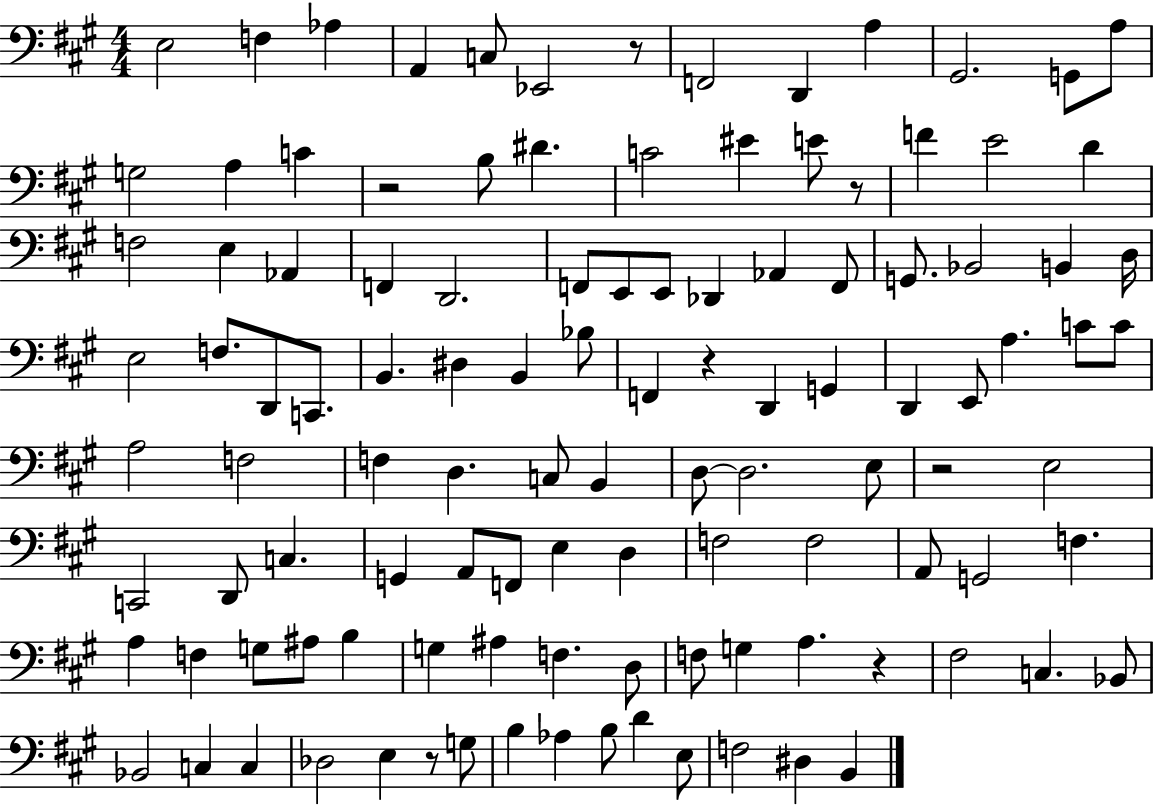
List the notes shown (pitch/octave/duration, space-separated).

E3/h F3/q Ab3/q A2/q C3/e Eb2/h R/e F2/h D2/q A3/q G#2/h. G2/e A3/e G3/h A3/q C4/q R/h B3/e D#4/q. C4/h E#4/q E4/e R/e F4/q E4/h D4/q F3/h E3/q Ab2/q F2/q D2/h. F2/e E2/e E2/e Db2/q Ab2/q F2/e G2/e. Bb2/h B2/q D3/s E3/h F3/e. D2/e C2/e. B2/q. D#3/q B2/q Bb3/e F2/q R/q D2/q G2/q D2/q E2/e A3/q. C4/e C4/e A3/h F3/h F3/q D3/q. C3/e B2/q D3/e D3/h. E3/e R/h E3/h C2/h D2/e C3/q. G2/q A2/e F2/e E3/q D3/q F3/h F3/h A2/e G2/h F3/q. A3/q F3/q G3/e A#3/e B3/q G3/q A#3/q F3/q. D3/e F3/e G3/q A3/q. R/q F#3/h C3/q. Bb2/e Bb2/h C3/q C3/q Db3/h E3/q R/e G3/e B3/q Ab3/q B3/e D4/q E3/e F3/h D#3/q B2/q